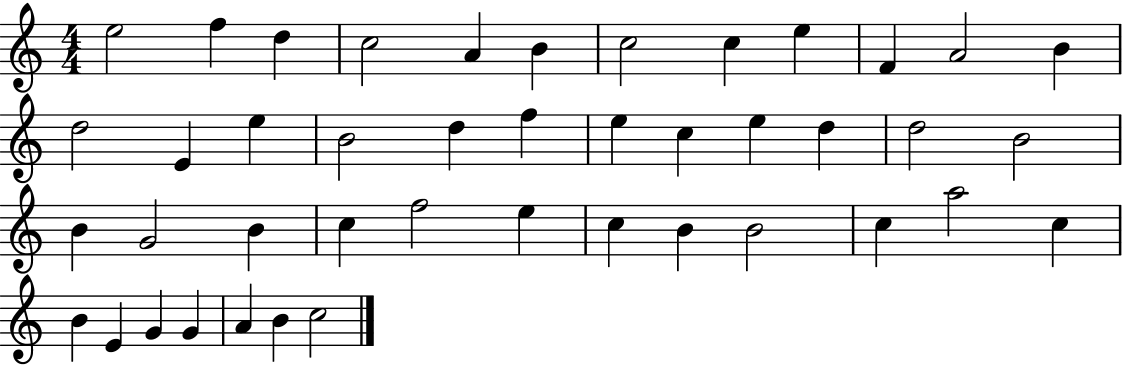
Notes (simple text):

E5/h F5/q D5/q C5/h A4/q B4/q C5/h C5/q E5/q F4/q A4/h B4/q D5/h E4/q E5/q B4/h D5/q F5/q E5/q C5/q E5/q D5/q D5/h B4/h B4/q G4/h B4/q C5/q F5/h E5/q C5/q B4/q B4/h C5/q A5/h C5/q B4/q E4/q G4/q G4/q A4/q B4/q C5/h